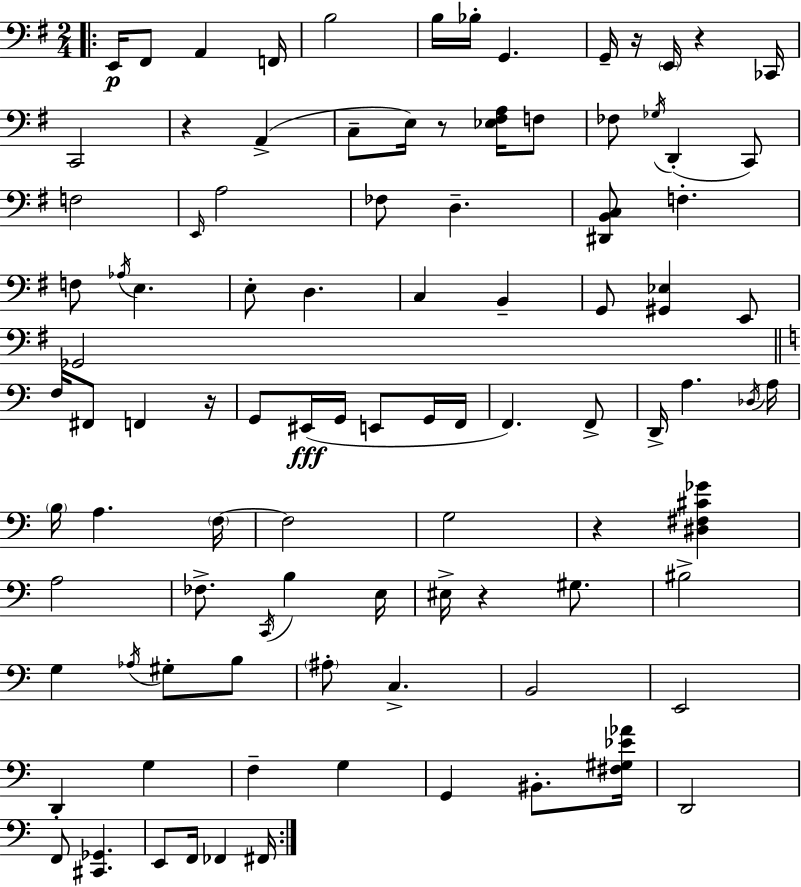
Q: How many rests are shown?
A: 7